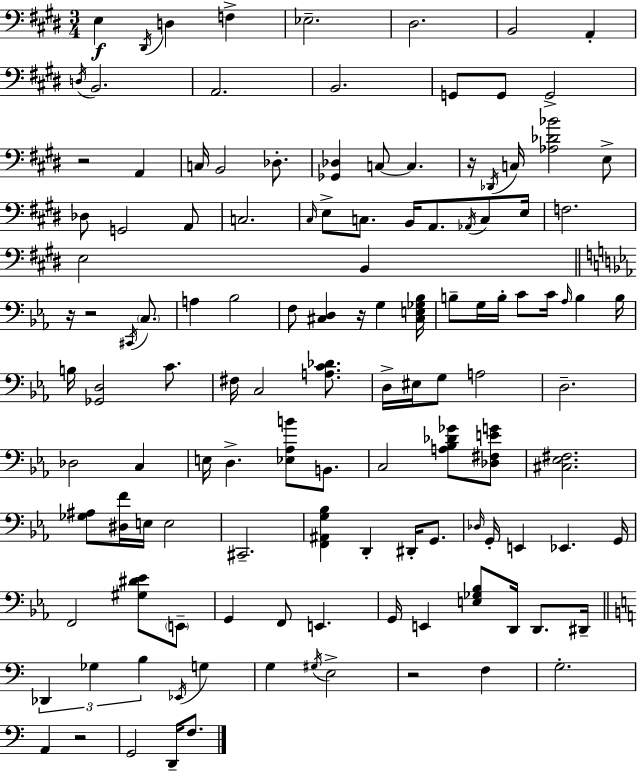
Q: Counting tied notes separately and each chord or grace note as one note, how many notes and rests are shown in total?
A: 125